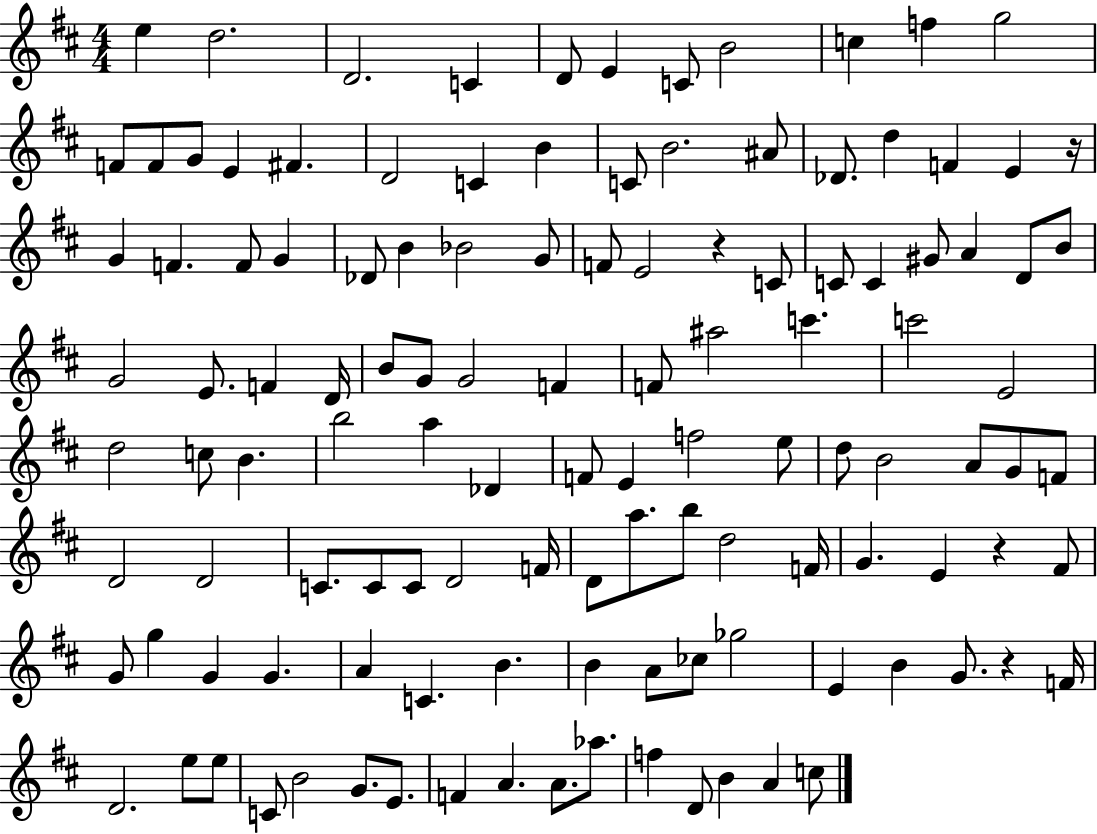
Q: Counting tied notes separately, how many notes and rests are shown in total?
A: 121